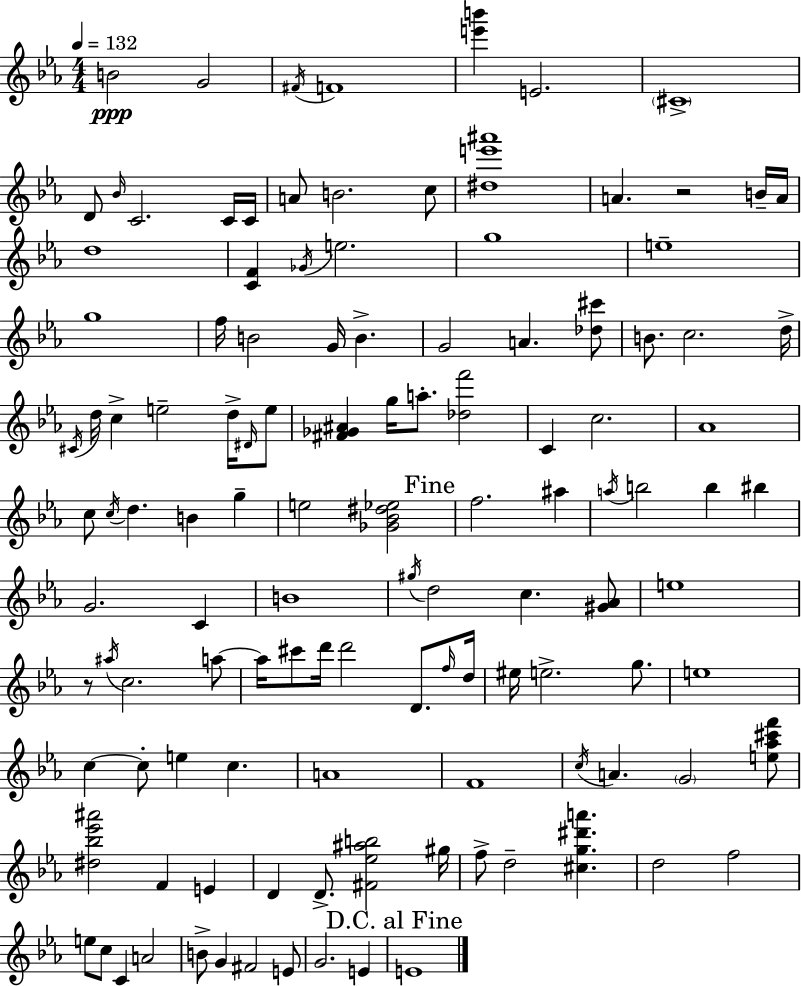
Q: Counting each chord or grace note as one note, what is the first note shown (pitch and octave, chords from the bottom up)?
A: B4